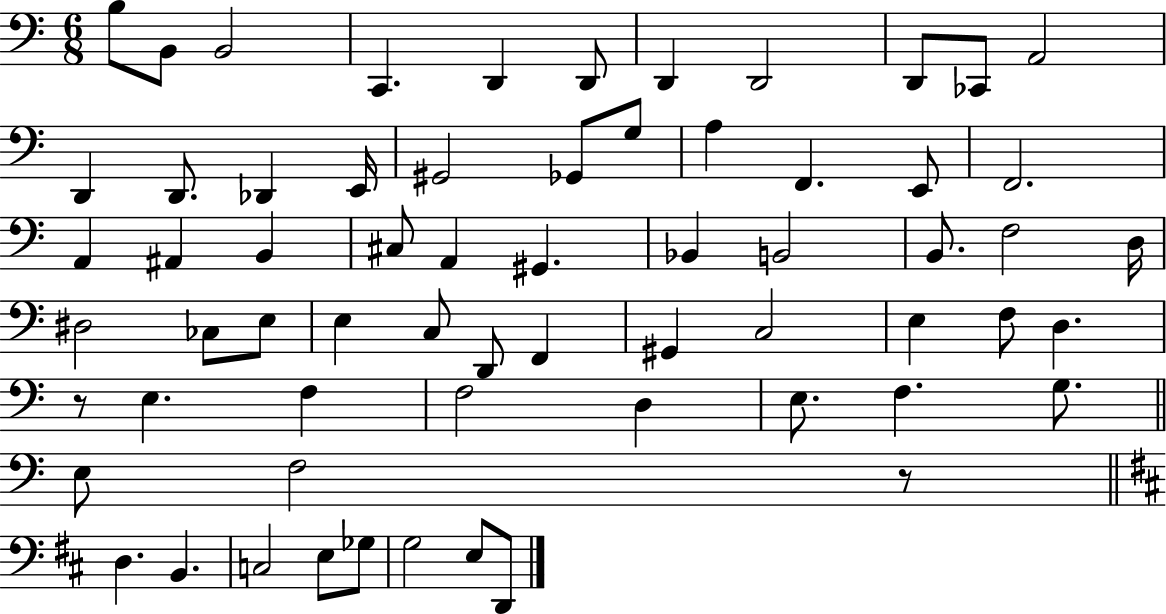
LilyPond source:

{
  \clef bass
  \numericTimeSignature
  \time 6/8
  \key c \major
  b8 b,8 b,2 | c,4. d,4 d,8 | d,4 d,2 | d,8 ces,8 a,2 | \break d,4 d,8. des,4 e,16 | gis,2 ges,8 g8 | a4 f,4. e,8 | f,2. | \break a,4 ais,4 b,4 | cis8 a,4 gis,4. | bes,4 b,2 | b,8. f2 d16 | \break dis2 ces8 e8 | e4 c8 d,8 f,4 | gis,4 c2 | e4 f8 d4. | \break r8 e4. f4 | f2 d4 | e8. f4. g8. | \bar "||" \break \key c \major e8 f2 r8 | \bar "||" \break \key d \major d4. b,4. | c2 e8 ges8 | g2 e8 d,8 | \bar "|."
}